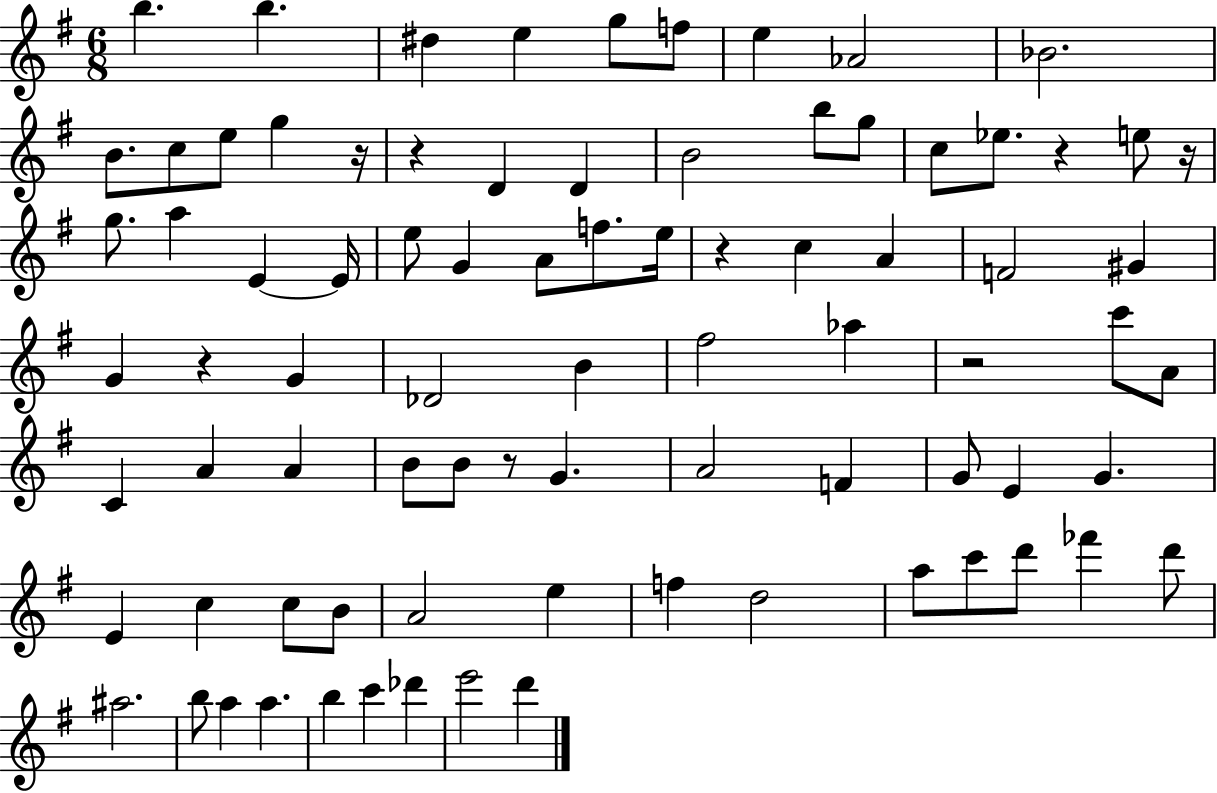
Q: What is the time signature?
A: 6/8